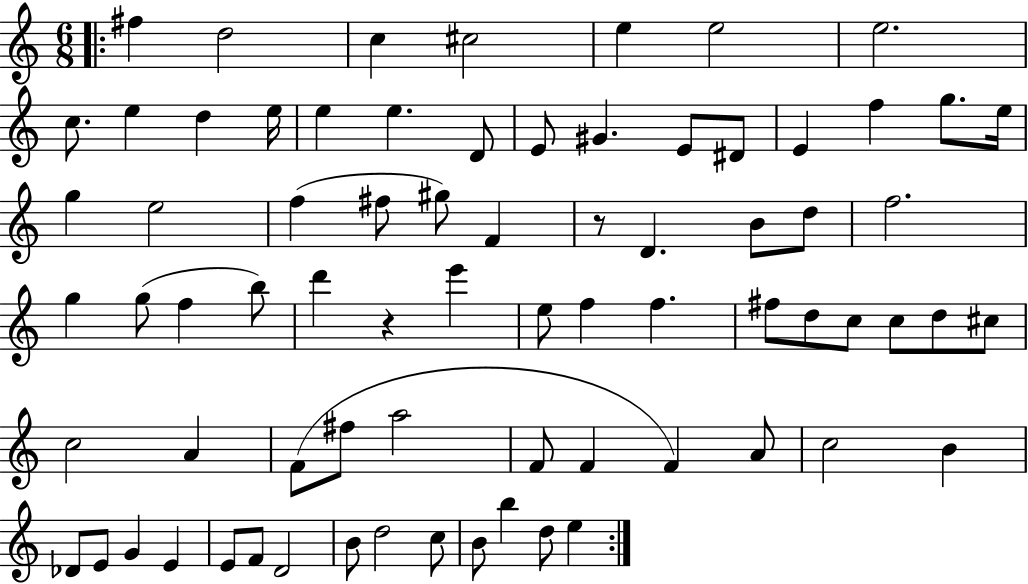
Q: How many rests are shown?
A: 2